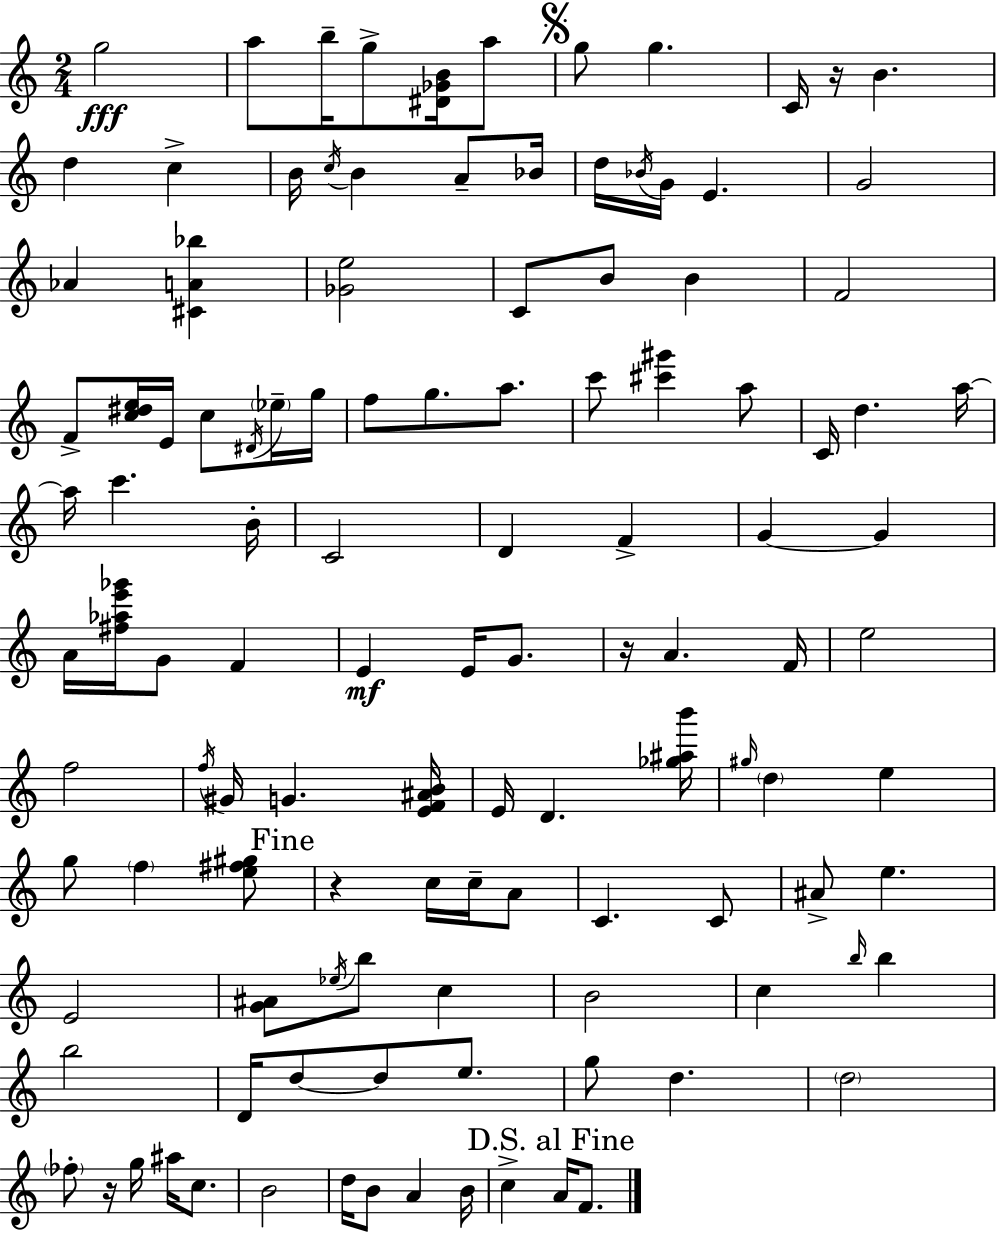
{
  \clef treble
  \numericTimeSignature
  \time 2/4
  \key c \major
  g''2\fff | a''8 b''16-- g''8-> <dis' ges' b'>16 a''8 | \mark \markup { \musicglyph "scripts.segno" } g''8 g''4. | c'16 r16 b'4. | \break d''4 c''4-> | b'16 \acciaccatura { c''16 } b'4 a'8-- bes'16 | d''16 \acciaccatura { bes'16 } g'16 e'4. | g'2 | \break aes'4 <cis' a' bes''>4 | <ges' e''>2 | c'8 b'8 b'4 | f'2 | \break f'8-> <c'' dis'' e''>16 e'16 c''8 \acciaccatura { dis'16 } \parenthesize ees''16-- g''16 | f''8 g''8. a''8. | c'''8 <cis''' gis'''>4 a''8 | c'16 d''4. a''16~ | \break a''16 c'''4. b'16-. | c'2 | d'4 f'4-> | g'4~ g'4 | \break a'16 <fis'' aes'' e''' ges'''>16 g'8 f'4 | e'4\mf e'16 g'8. | r16 a'4. f'16 | e''2 | \break f''2 | \acciaccatura { f''16 } gis'16 g'4. <e' f' ais' b'>16 | e'16 d'4. <ges'' ais'' b'''>16 | \grace { gis''16 } \parenthesize d''4 e''4 | \break g''8 \parenthesize f''4 <e'' fis'' gis''>8 | \once \override Score.RehearsalMark.break-visibility = #begin-of-line-invisible \once \override Score.RehearsalMark.self-alignment-X = #RIGHT \mark "Fine" r4 c''16 c''16-- a'8 | c'4. c'8 | ais'8-> e''4. | \break e'2 | <g' ais'>8 \acciaccatura { ees''16 } b''8 c''4 | b'2 | c''4 \grace { b''16 } b''4 | \break b''2 | d'16 d''8~ d''8 e''8. | g''8 d''4. | \parenthesize d''2 | \break \parenthesize fes''8-. r16 g''16 ais''16 c''8. | b'2 | d''16 b'8 a'4 b'16 | c''4-> a'16 f'8. | \break \once \override Score.RehearsalMark.break-visibility = #begin-of-line-invisible \once \override Score.RehearsalMark.self-alignment-X = #RIGHT \mark "D.S. al Fine" \bar "|."
}